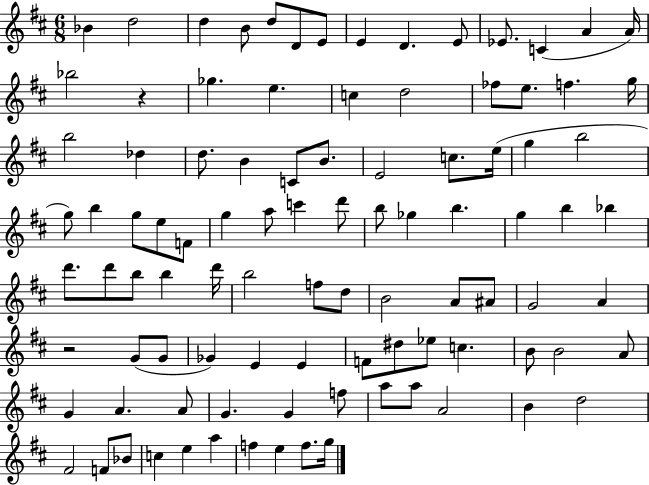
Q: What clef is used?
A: treble